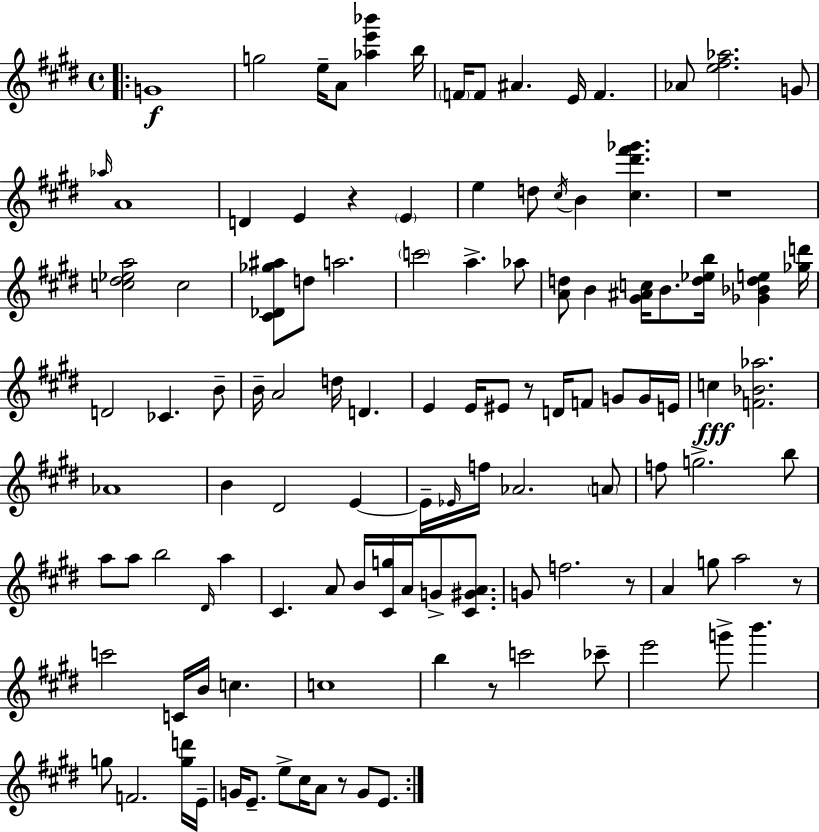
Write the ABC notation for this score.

X:1
T:
M:C
L:1/8
K:E
|: !f!=G8 | =g4 !tenuto!e/2 A [_ae'_b']2 =b/2 | =F/2 =F ^A3 E/2 =F3 | _A [ef_a]6 =G |
{_a/2} =A8 | =D2 E2 z2 E2 | e2 =d {/c/2} B2 [c^d'f'_g']3 | z8 |
[=cd_ea]4 =c4 | [C_D_g^a] =d =a6 | =c'4 !accent!a3 _a | [A=d] B2 [G^A=c]/2 B3/2 [=d_eb]/2 [_G_B=d=e]2 [_g=d']/2 |
=D4 _C3 !tenuto!B | !tenuto!B/2 A4 =d/2 =D3 | E2 E/2 ^E z =D/2 =F =G =G/2 =E/2 | !fff!=c2 [=F_B_a]6 |
_A8 | B2 D4 E2- | !tenuto!E/2 {_E/2} =f/2 _A6 =A | =f !accent!=g6 b |
a a b4 {D/2} a2 | C3 A B/2 [C=g]/2 A/2 !accent!=G [C^GA]3/2 | =G =f6 z | A2 =g a4 z |
=c'4 =C/2 B/2 =c3 | =c8 | b2 z =c'4 !tenuto!_c' | e'4 !accent!=g' b'3 |
=g =F6 [=g=d']/2 !tenuto!E/2 | =G/2 !tenuto!E3/2 !accent!e c/2 A z =G E3/2 :|